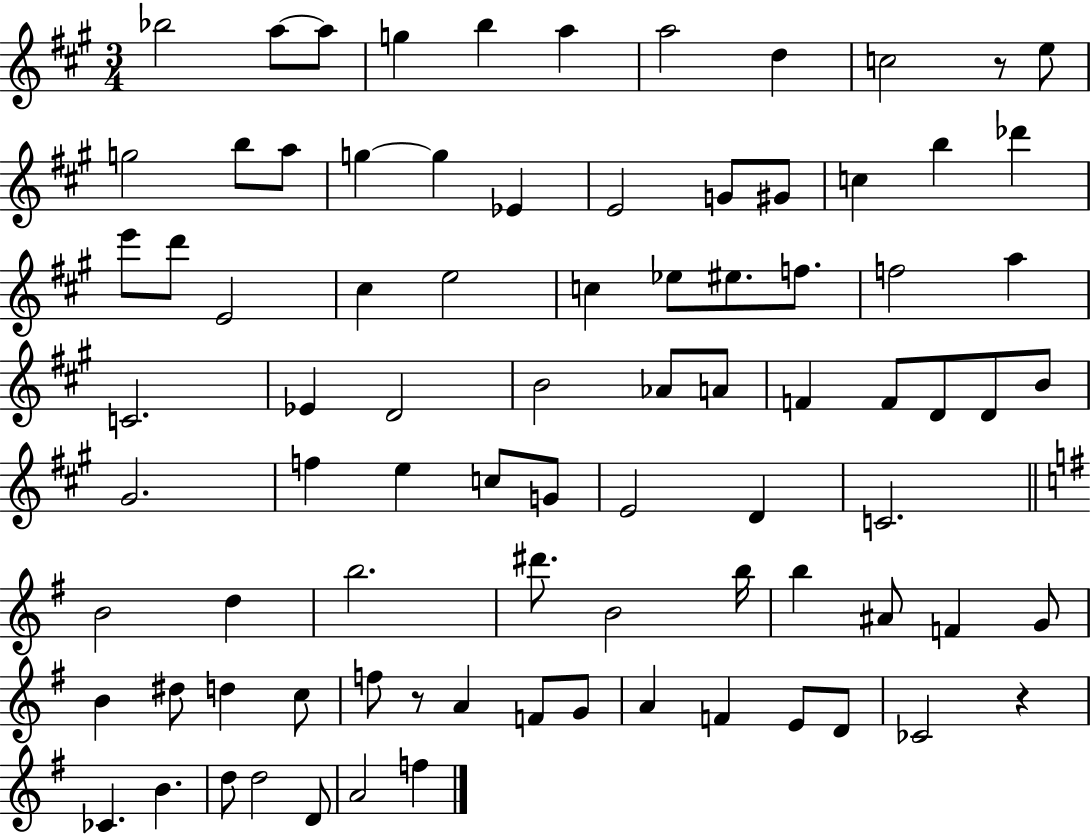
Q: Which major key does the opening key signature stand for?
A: A major